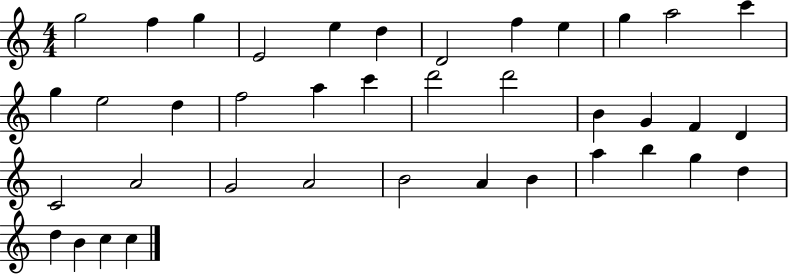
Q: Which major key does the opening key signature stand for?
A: C major